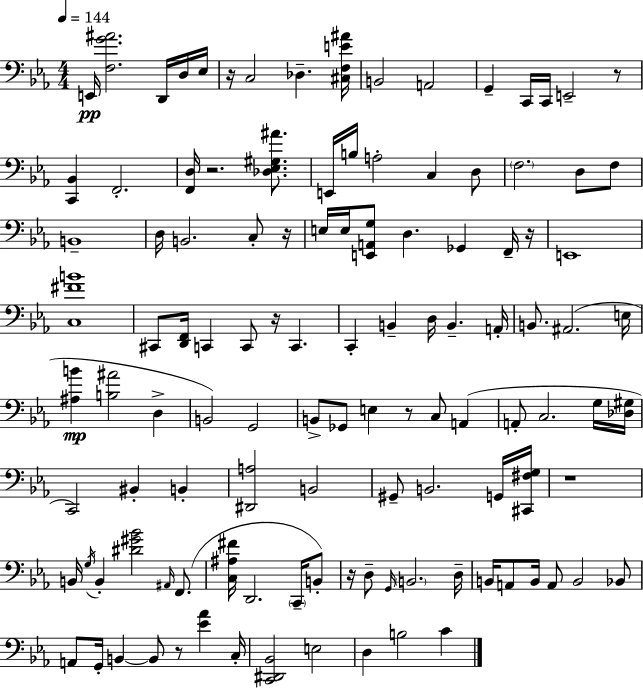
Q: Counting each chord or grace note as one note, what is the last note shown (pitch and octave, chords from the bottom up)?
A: C4